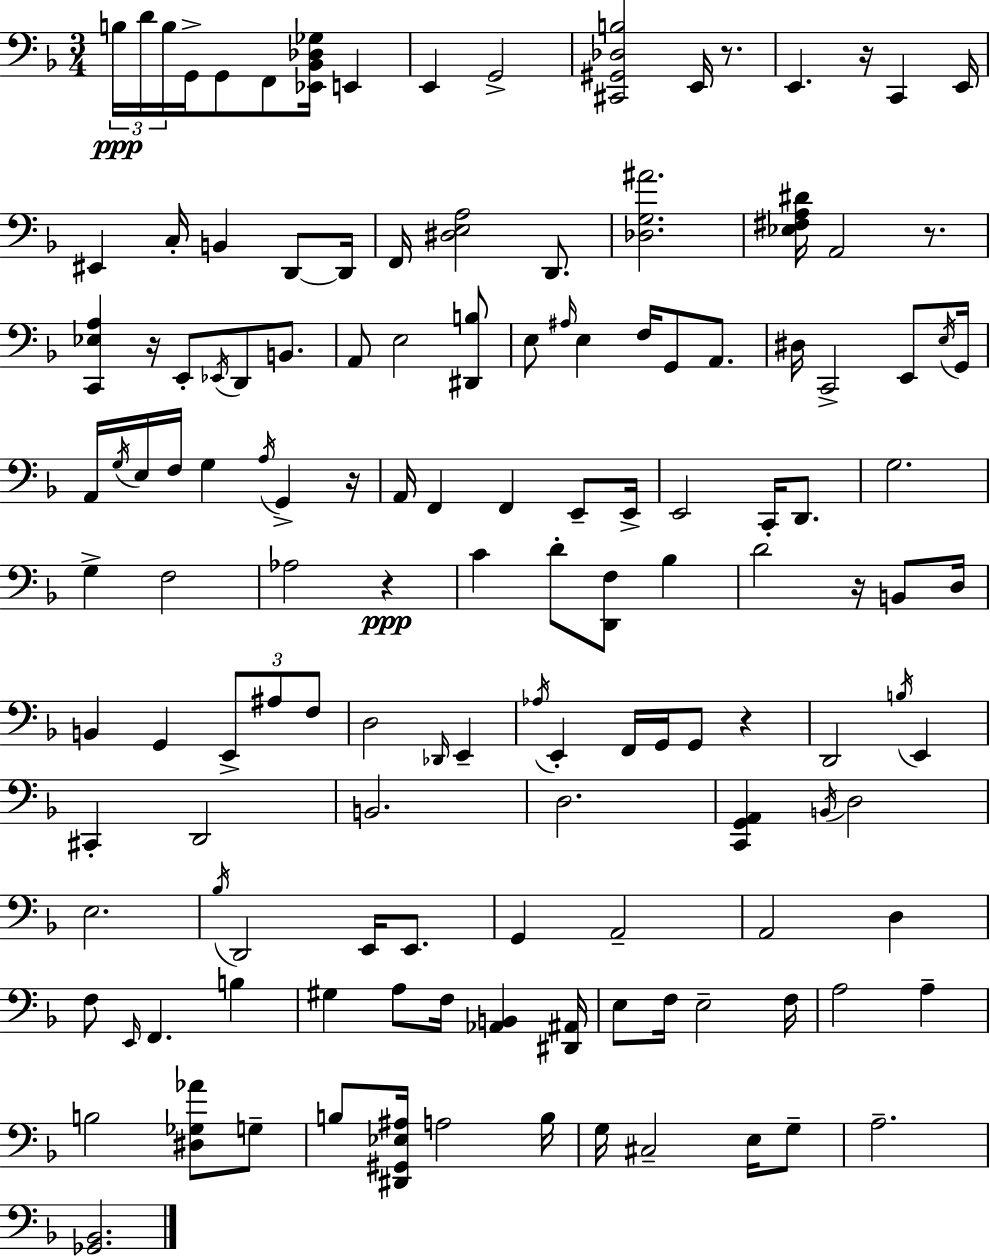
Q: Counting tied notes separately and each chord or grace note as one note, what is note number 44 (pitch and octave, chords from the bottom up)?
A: E3